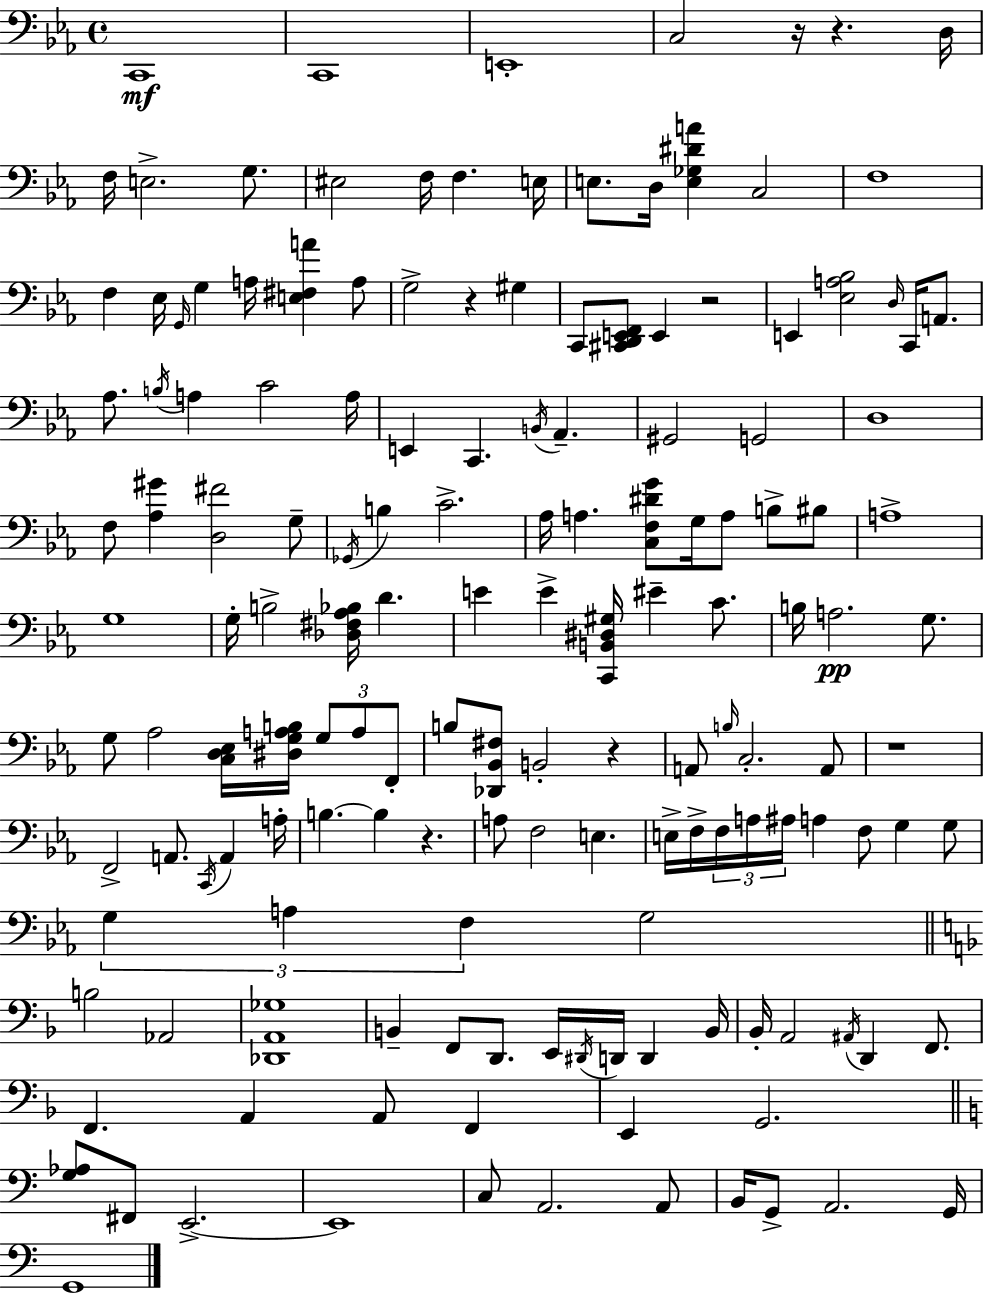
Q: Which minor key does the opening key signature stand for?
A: C minor